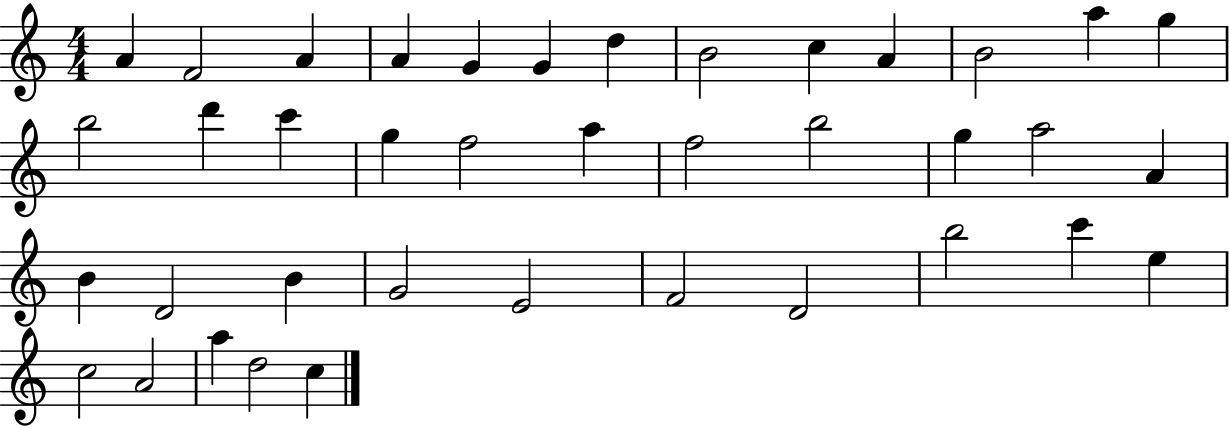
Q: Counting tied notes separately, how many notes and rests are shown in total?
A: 39